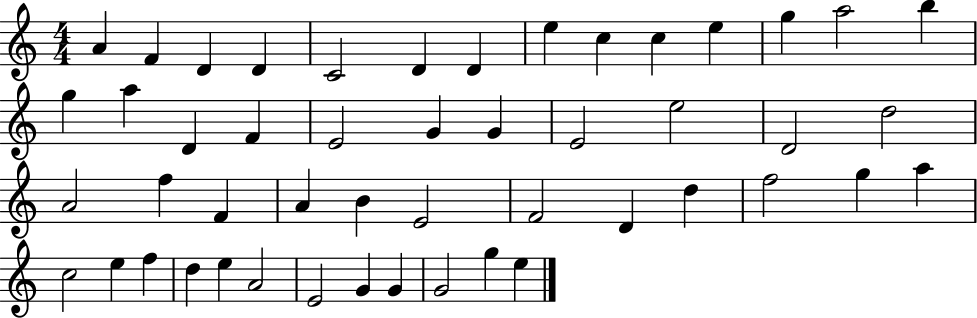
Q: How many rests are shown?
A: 0